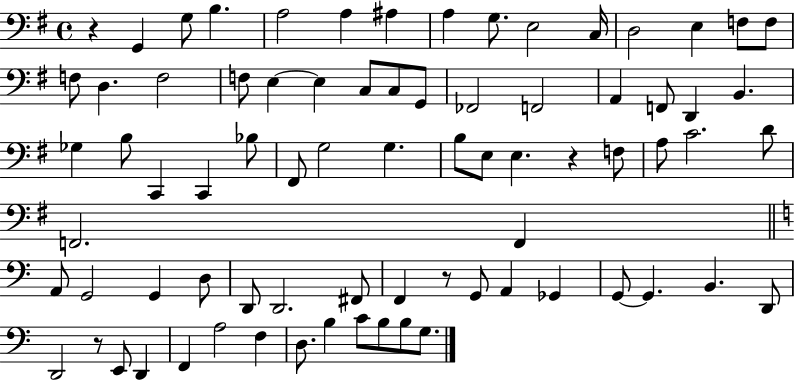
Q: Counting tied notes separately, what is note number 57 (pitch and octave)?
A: Gb2